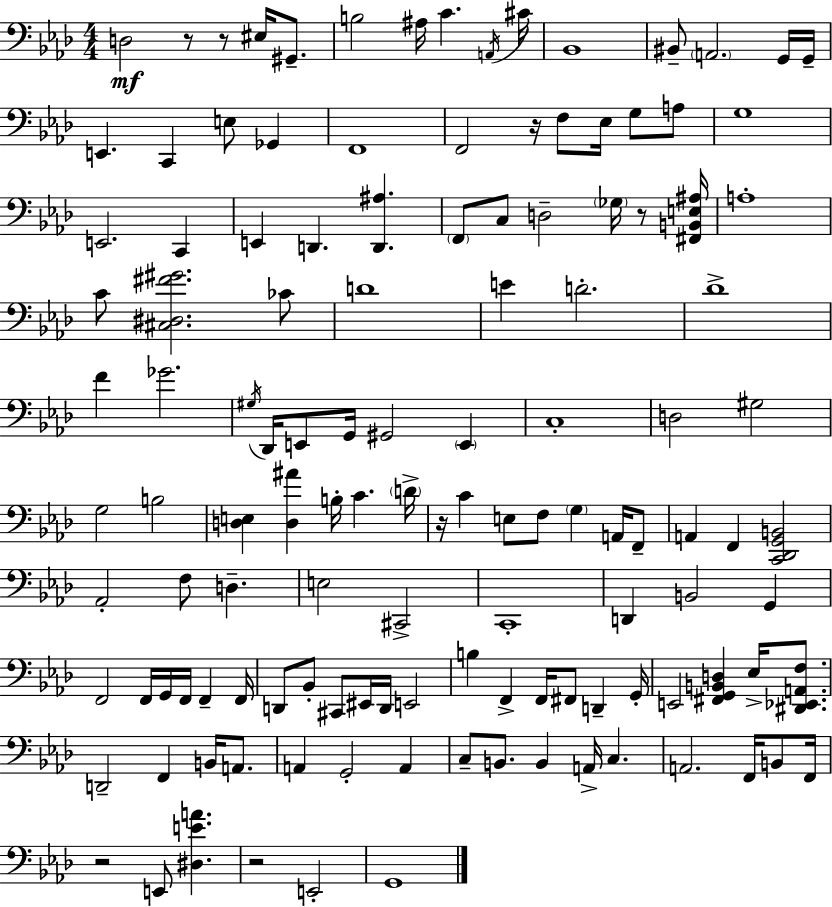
{
  \clef bass
  \numericTimeSignature
  \time 4/4
  \key aes \major
  d2\mf r8 r8 eis16 gis,8.-- | b2 ais16 c'4. \acciaccatura { a,16 } cis'16 | bes,1 | bis,8-- \parenthesize a,2. g,16 g,16-- | \break e,4. c,4 e8 ges,4 | f,1 | f,2 r16 f8 ees16 g8 a8 | g1 | \break e,2. c,4 | e,4 d,4. <d, ais>4. | \parenthesize f,8 c8 d2-- \parenthesize ges16 r8 <fis, b, e ais>16 | a1-. | \break c'8 <cis dis fis' gis'>2. ces'8 | d'1 | e'4 d'2.-. | des'1-> | \break f'4 ges'2. | \acciaccatura { gis16 } des,16 e,8 g,16 gis,2 \parenthesize e,4 | c1-. | d2 gis2 | \break g2 b2 | <d e>4 <d ais'>4 b16-. c'4. \parenthesize d'16-> | r16 c'4 e8 f8 \parenthesize g4 a,16 f,8-- | a,4 f,4 <c, des, g, b,>2 | \break aes,2-. f8 d4.-- | e2 cis,2-> | c,1-. | d,4 b,2 g,4 | \break f,2 f,16 g,16 f,16 f,4-- f,16 | d,8 bes,8-. cis,8 eis,16 d,16 e,2 | b4 f,4-> f,16 fis,8 d,4-- g,16-. | e,2 <fis, g, b, d>4 ees16-> <dis, ees, a, f>8. | \break d,2-- f,4 b,16 a,8. | a,4 g,2-. a,4 | c8-- b,8. b,4 a,16-> c4. | a,2. f,16 b,8 f,16 | \break r2 e,8 <dis e' a'>4. | r2 e,2-. | g,1 | \bar "|."
}